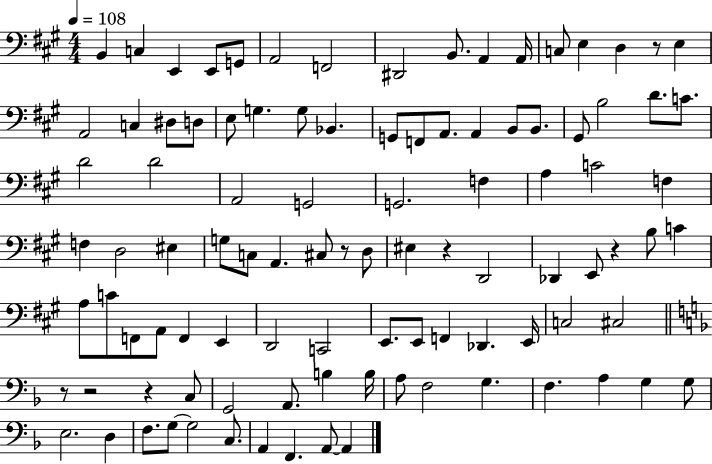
B2/q C3/q E2/q E2/e G2/e A2/h F2/h D#2/h B2/e. A2/q A2/s C3/e E3/q D3/q R/e E3/q A2/h C3/q D#3/e D3/e E3/e G3/q. G3/e Bb2/q. G2/e F2/e A2/e. A2/q B2/e B2/e. G#2/e B3/h D4/e. C4/e. D4/h D4/h A2/h G2/h G2/h. F3/q A3/q C4/h F3/q F3/q D3/h E#3/q G3/e C3/e A2/q. C#3/e R/e D3/e E#3/q R/q D2/h Db2/q E2/e R/q B3/e C4/q A3/e C4/e F2/e A2/e F2/q E2/q D2/h C2/h E2/e. E2/e F2/q Db2/q. E2/s C3/h C#3/h R/e R/h R/q C3/e G2/h A2/e. B3/q B3/s A3/e F3/h G3/q. F3/q. A3/q G3/q G3/e E3/h. D3/q F3/e. G3/e G3/h C3/e. A2/q F2/q. A2/e A2/q